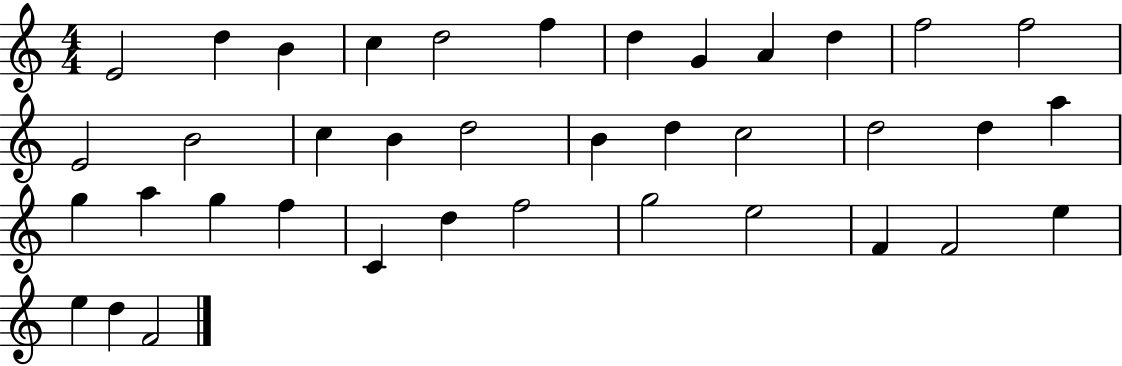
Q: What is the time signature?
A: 4/4